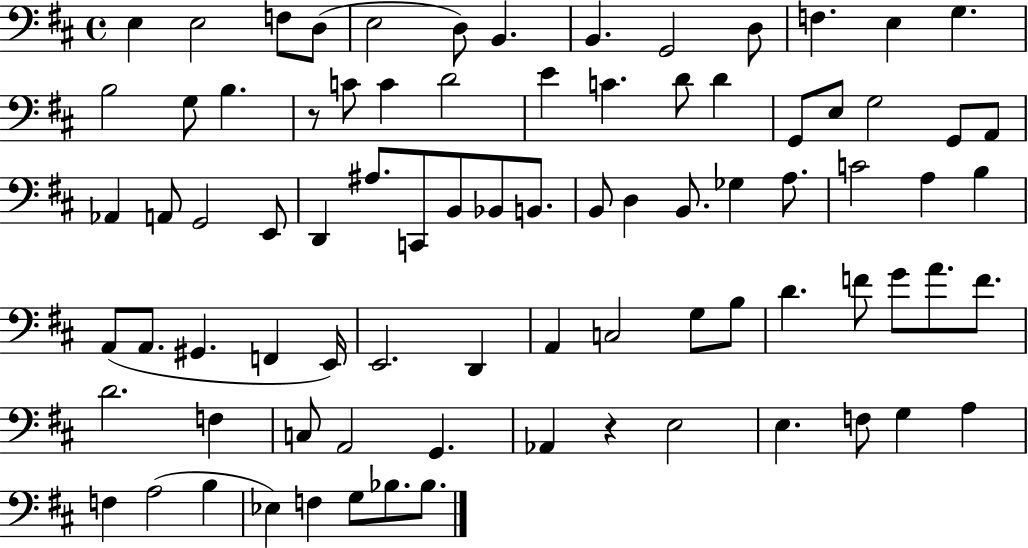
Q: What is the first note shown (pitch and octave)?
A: E3